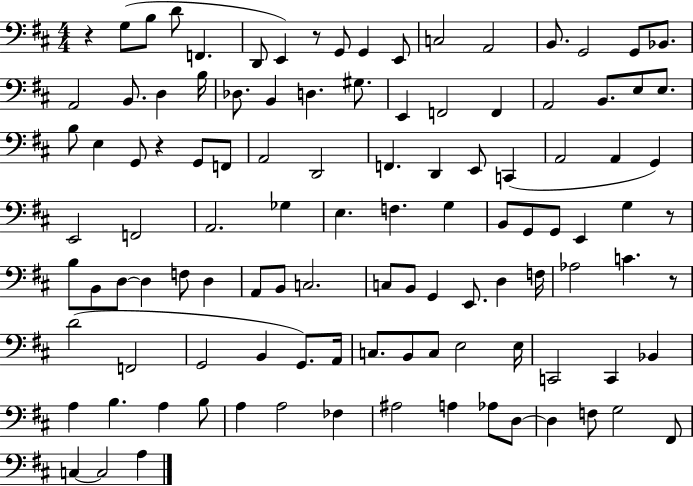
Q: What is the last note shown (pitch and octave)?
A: A3